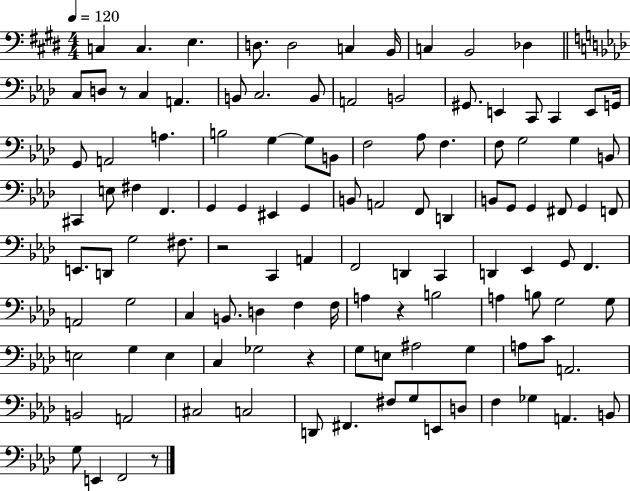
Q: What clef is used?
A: bass